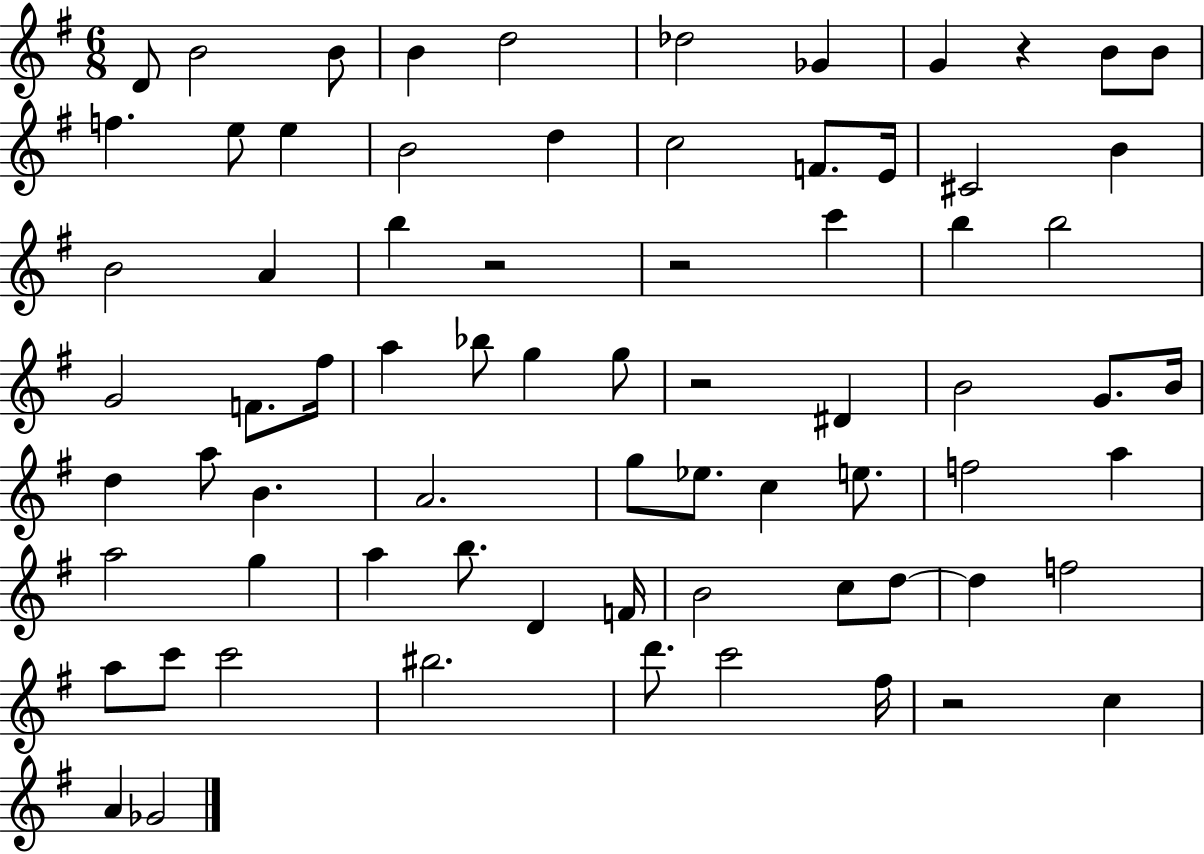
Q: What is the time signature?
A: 6/8